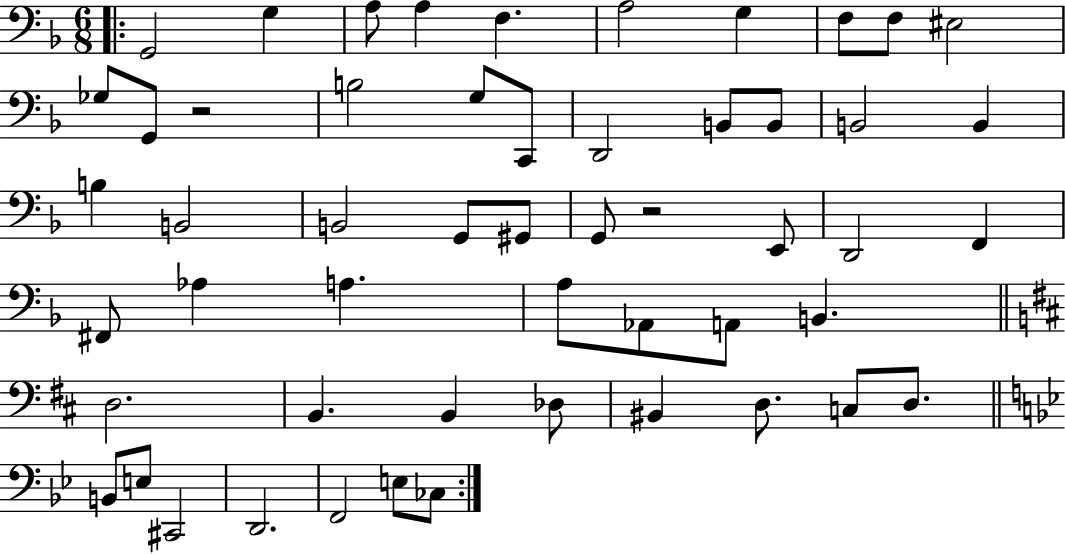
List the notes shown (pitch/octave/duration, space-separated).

G2/h G3/q A3/e A3/q F3/q. A3/h G3/q F3/e F3/e E#3/h Gb3/e G2/e R/h B3/h G3/e C2/e D2/h B2/e B2/e B2/h B2/q B3/q B2/h B2/h G2/e G#2/e G2/e R/h E2/e D2/h F2/q F#2/e Ab3/q A3/q. A3/e Ab2/e A2/e B2/q. D3/h. B2/q. B2/q Db3/e B#2/q D3/e. C3/e D3/e. B2/e E3/e C#2/h D2/h. F2/h E3/e Cb3/e